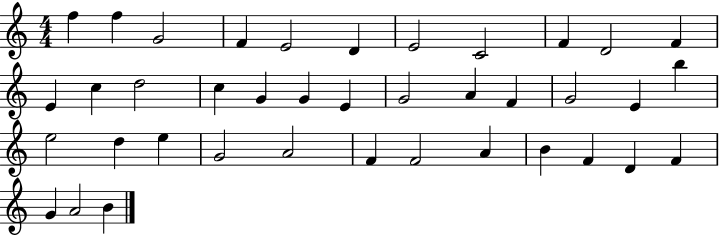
F5/q F5/q G4/h F4/q E4/h D4/q E4/h C4/h F4/q D4/h F4/q E4/q C5/q D5/h C5/q G4/q G4/q E4/q G4/h A4/q F4/q G4/h E4/q B5/q E5/h D5/q E5/q G4/h A4/h F4/q F4/h A4/q B4/q F4/q D4/q F4/q G4/q A4/h B4/q